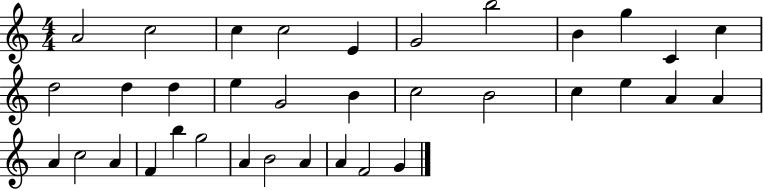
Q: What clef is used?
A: treble